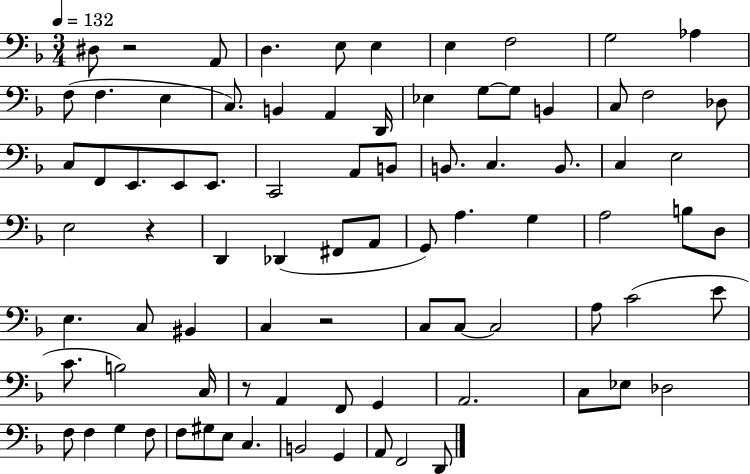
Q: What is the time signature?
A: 3/4